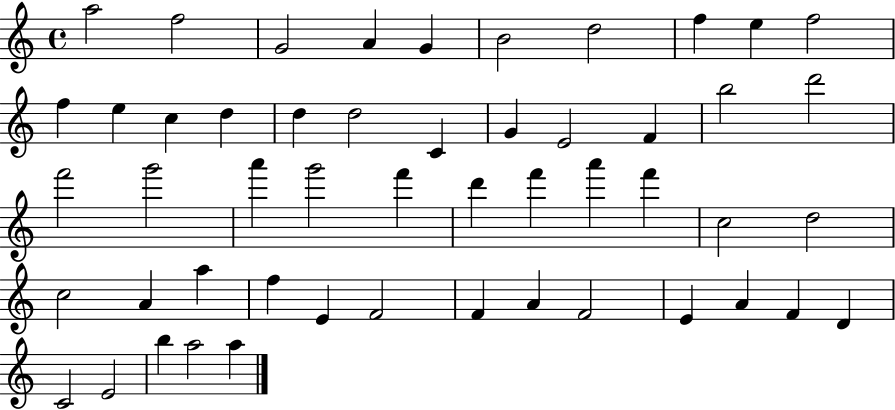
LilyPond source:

{
  \clef treble
  \time 4/4
  \defaultTimeSignature
  \key c \major
  a''2 f''2 | g'2 a'4 g'4 | b'2 d''2 | f''4 e''4 f''2 | \break f''4 e''4 c''4 d''4 | d''4 d''2 c'4 | g'4 e'2 f'4 | b''2 d'''2 | \break f'''2 g'''2 | a'''4 g'''2 f'''4 | d'''4 f'''4 a'''4 f'''4 | c''2 d''2 | \break c''2 a'4 a''4 | f''4 e'4 f'2 | f'4 a'4 f'2 | e'4 a'4 f'4 d'4 | \break c'2 e'2 | b''4 a''2 a''4 | \bar "|."
}